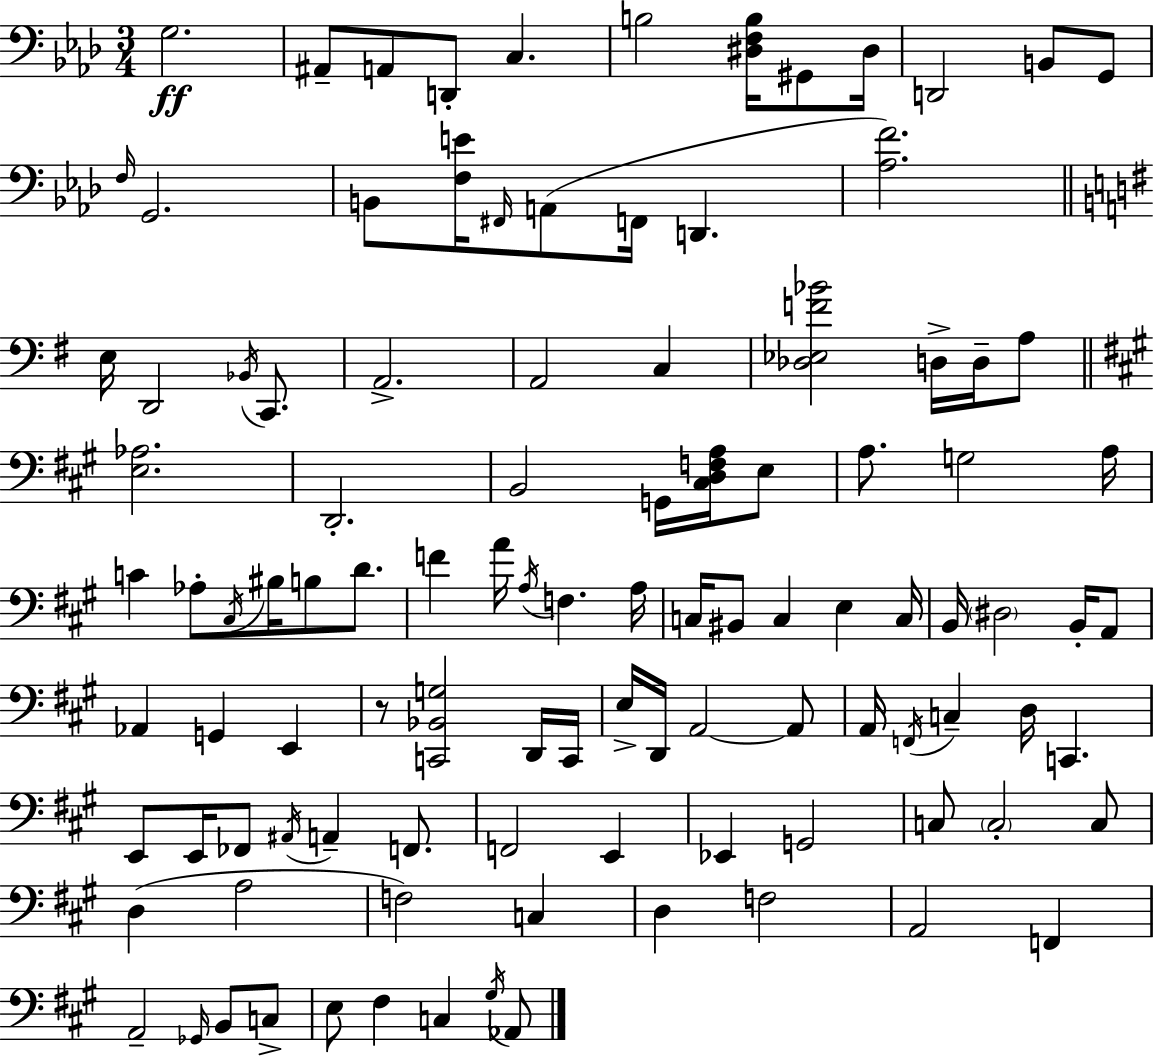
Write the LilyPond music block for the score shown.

{
  \clef bass
  \numericTimeSignature
  \time 3/4
  \key f \minor
  g2.\ff | ais,8-- a,8 d,8-. c4. | b2 <dis f b>16 gis,8 dis16 | d,2 b,8 g,8 | \break \grace { f16 } g,2. | b,8 <f e'>16 \grace { fis,16 }( a,8 f,16 d,4. | <aes f'>2.) | \bar "||" \break \key g \major e16 d,2 \acciaccatura { bes,16 } c,8. | a,2.-> | a,2 c4 | <des ees f' bes'>2 d16-> d16-- a8 | \break \bar "||" \break \key a \major <e aes>2. | d,2.-. | b,2 g,16 <cis d f a>16 e8 | a8. g2 a16 | \break c'4 aes8-. \acciaccatura { cis16 } bis16 b8 d'8. | f'4 a'16 \acciaccatura { a16 } f4. a16 | c16 bis,8 c4 e4 c16 | b,16 \parenthesize dis2 b,16-. a,8 | \break aes,4 g,4 e,4 | r8 <c, bes, g>2 d,16 c,16 | e16-> d,16 a,2~ a,8 | a,16 \acciaccatura { f,16 } c4-- d16 c,4. | \break e,8 e,16 fes,8 \acciaccatura { ais,16 } a,4-- f,8. | f,2 e,4 | ees,4 g,2 | c8 \parenthesize c2-. c8 | \break d4( a2 | f2) c4 | d4 f2 | a,2 f,4 | \break a,2-- \grace { ges,16 } b,8 c8-> | e8 fis4 c4 \acciaccatura { gis16 } aes,8 | \bar "|."
}